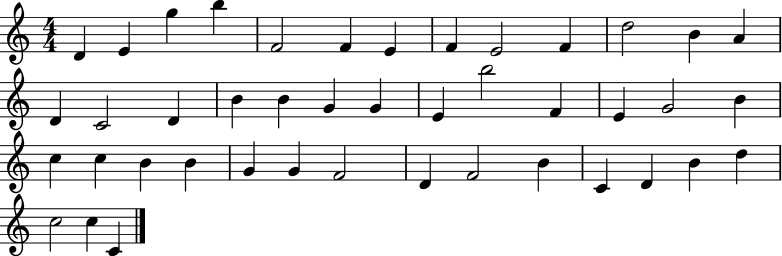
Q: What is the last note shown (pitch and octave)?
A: C4